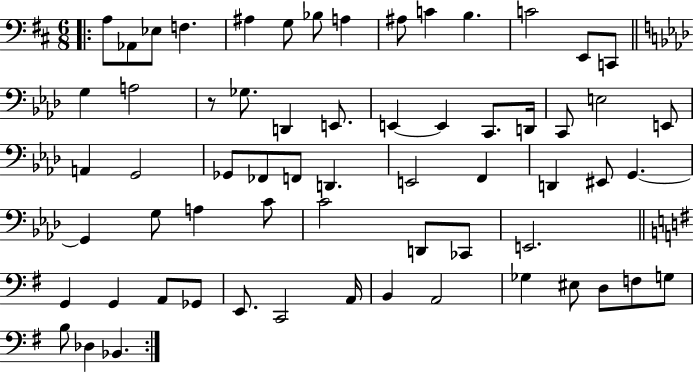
A3/e Ab2/e Eb3/e F3/q. A#3/q G3/e Bb3/e A3/q A#3/e C4/q B3/q. C4/h E2/e C2/e G3/q A3/h R/e Gb3/e. D2/q E2/e. E2/q E2/q C2/e. D2/s C2/e E3/h E2/e A2/q G2/h Gb2/e Fb2/e F2/e D2/q. E2/h F2/q D2/q E#2/e G2/q. G2/q G3/e A3/q C4/e C4/h D2/e Cb2/e E2/h. G2/q G2/q A2/e Gb2/e E2/e. C2/h A2/s B2/q A2/h Gb3/q E#3/e D3/e F3/e G3/e B3/e Db3/q Bb2/q.